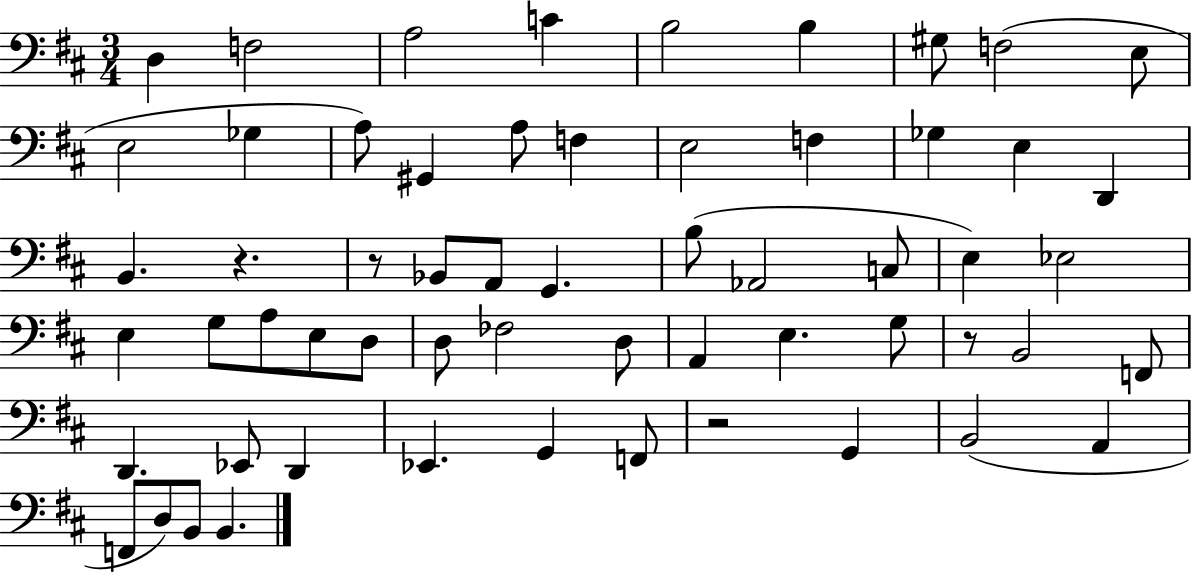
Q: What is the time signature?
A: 3/4